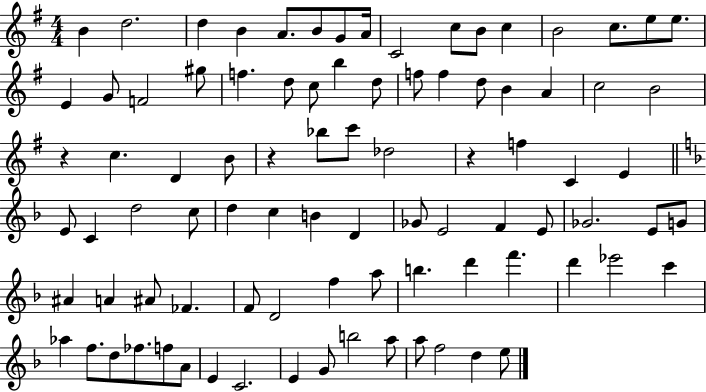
B4/q D5/h. D5/q B4/q A4/e. B4/e G4/e A4/s C4/h C5/e B4/e C5/q B4/h C5/e. E5/e E5/e. E4/q G4/e F4/h G#5/e F5/q. D5/e C5/e B5/q D5/e F5/e F5/q D5/e B4/q A4/q C5/h B4/h R/q C5/q. D4/q B4/e R/q Bb5/e C6/e Db5/h R/q F5/q C4/q E4/q E4/e C4/q D5/h C5/e D5/q C5/q B4/q D4/q Gb4/e E4/h F4/q E4/e Gb4/h. E4/e G4/e A#4/q A4/q A#4/e Fb4/q. F4/e D4/h F5/q A5/e B5/q. D6/q F6/q. D6/q Eb6/h C6/q Ab5/q F5/e. D5/e Fb5/e. F5/e A4/e E4/q C4/h. E4/q G4/e B5/h A5/e A5/e F5/h D5/q E5/e